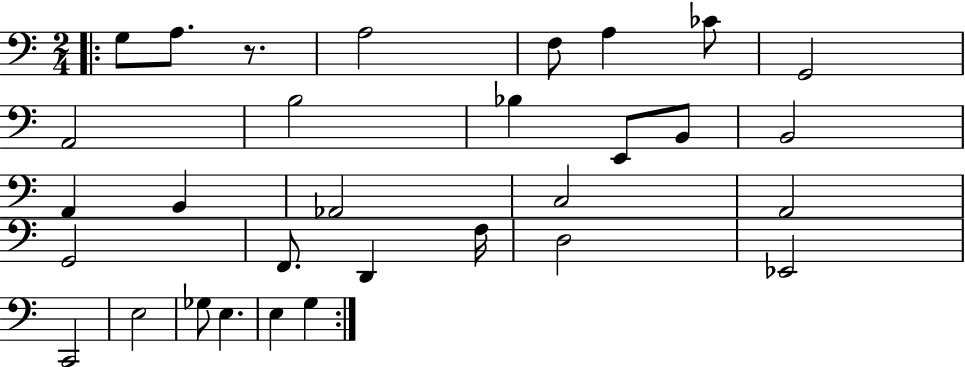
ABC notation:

X:1
T:
M:2/4
L:1/8
K:C clef=bass
|: G, A,3/2 z3/2 | A,4 | F, A,2 _C | G,,4 |
A,,4 | B,4 | _B,2 E,, =B,, | B,,4 |
A,,2 B,,2 | _A,,4 | C,4 | A,,4 |
G,,4 | F,,3/2 D,,2 F,/2 | D,4 | _E,,4 |
C,,4 | E,4 | _G, E,3 | E,2 G,2 :|